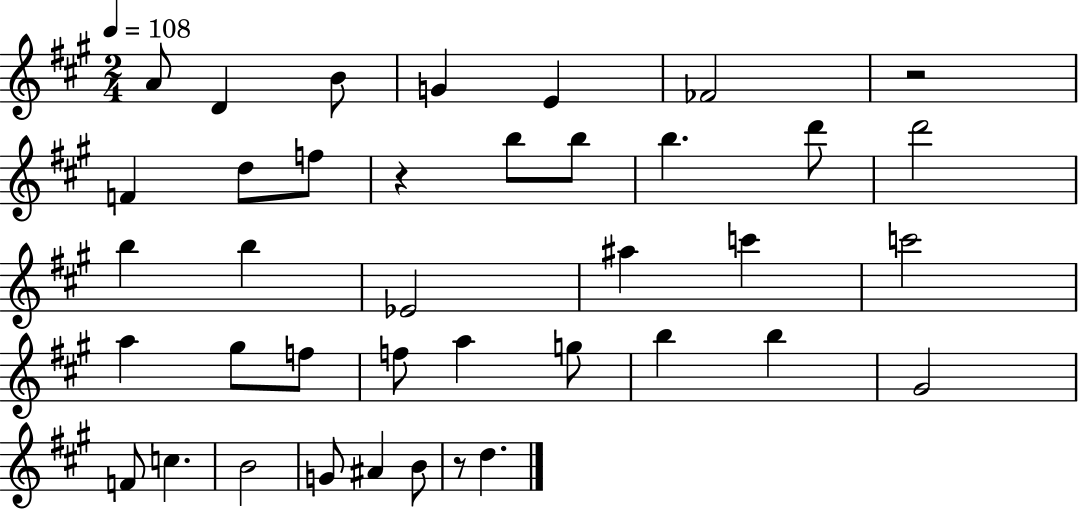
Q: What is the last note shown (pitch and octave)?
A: D5